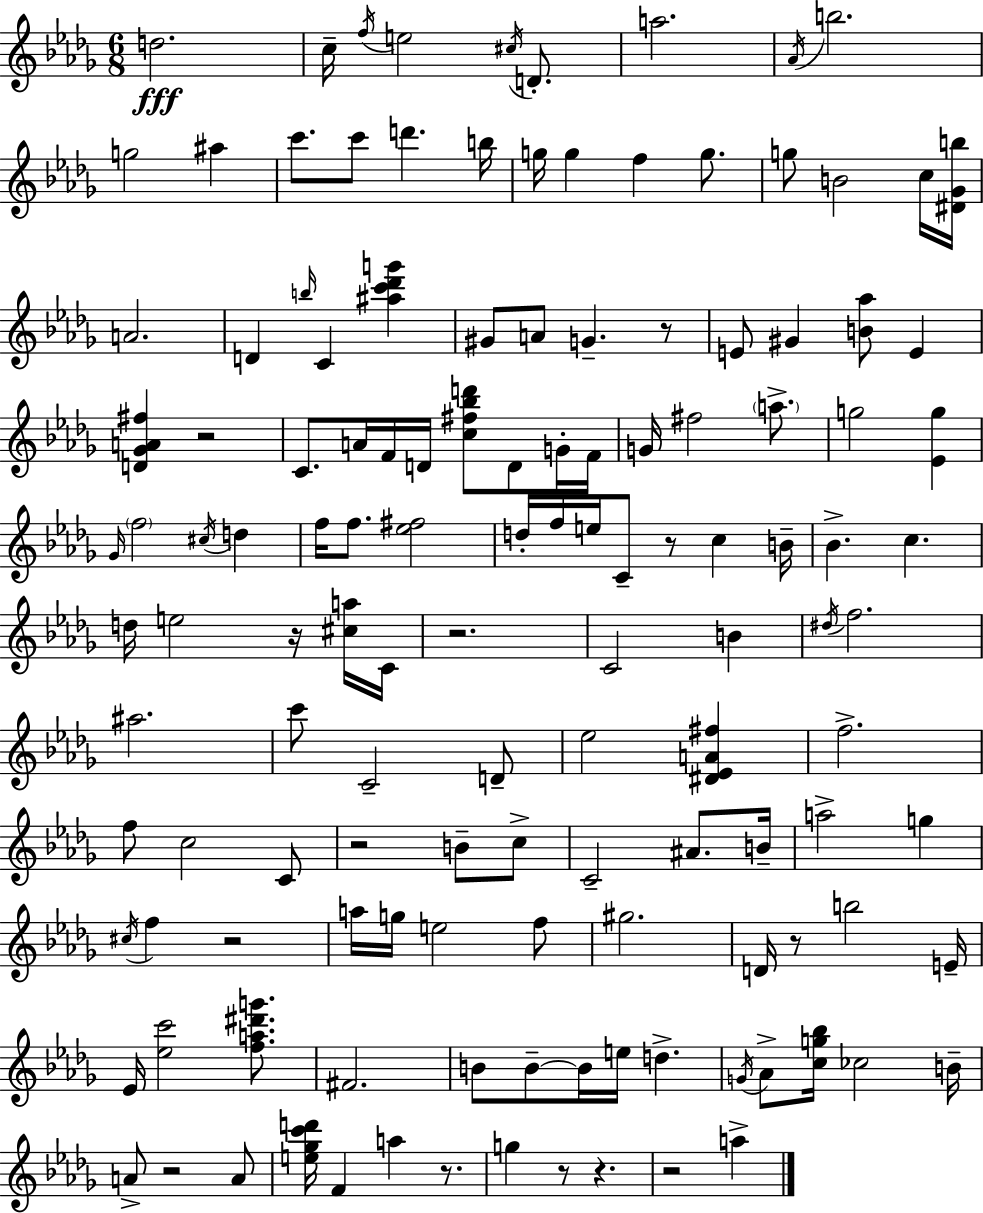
X:1
T:
M:6/8
L:1/8
K:Bbm
!fff!=d6 | !tenuto!c/2 {/f/2} =e4 {/^c/2} .=D3/2 | =a6 | {/A/2} =b6 |
=g4 ^a2 | c'3/2 c' =d'3 =b/2 | =g/2 =g2 f2 =g3/2 | =g =B4 c/2 [^D_G=b]/2 |
=A6 | =D2 {=b/2} C2 [^ac'_d'=g']2 | ^G =A !tenuto!=G3 z | =E ^G2 [=Ba] =E2 |
[=DG=A^f]2 z4 | C3/2 =A/2 F/2 =D/2 [c^fb=d'] =D .=G/2 =F/2 | =G/2 ^f4 !accent!=a3/2 | =g4 [E=g]2 |
{G/2} f4 {/^c/2} =d2 | f/2 f3/2 [e^f]4 | .=d/2 f/2 =e/2 !tenuto!C z c2 !tenuto!=B/2 | !accent!B3 c3 |
=d/2 =e4 z/2 [^c=a]/2 =C/2 | z6 | C4 =B2 | {/^d/2} f6 |
^a6 | c' !tenuto!C4 !tenuto!=D | e4 [^DE=A^f]2 | !accent!f6 |
f c4 C | z4 !tenuto!=B !accent!c | !tenuto!C4 ^A3/2 !tenuto!=B/2 | !accent!=a4 =g2 |
{/^c/2} f2 z4 | =a/2 =g/2 =e4 f | ^g6 | =D/2 z =b4 !tenuto!=E/2 |
E/2 [ec']4 [f=a^d'=g']3/2 | ^F6 | =B !tenuto!=B- =B/2 =e/2 !accent!=d3 | {/=G/2} !accent!A [c=gb]/2 _c4 !tenuto!=B/2 |
!accent!=A z4 =A | [=egc'=d']/2 F2 =a2 z3/2 | =g2 z z3 | z4 !accent!=a2 |]